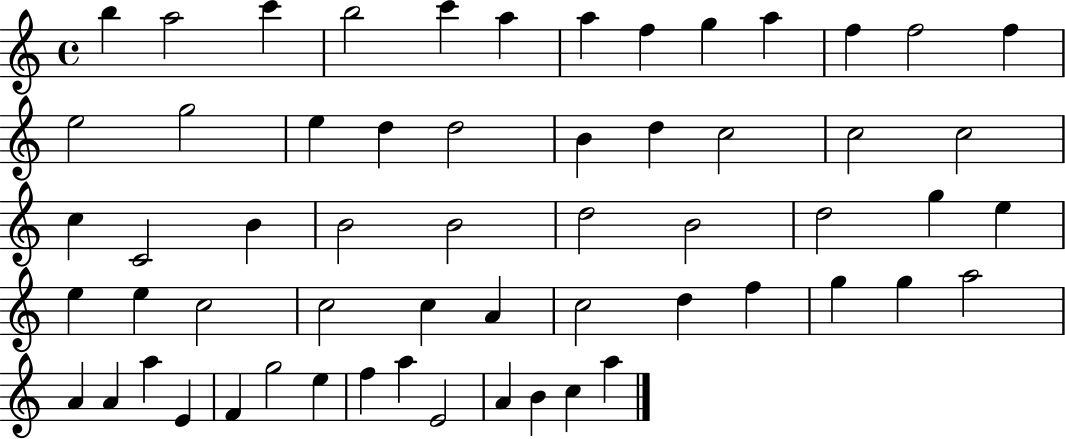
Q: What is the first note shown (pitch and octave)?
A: B5